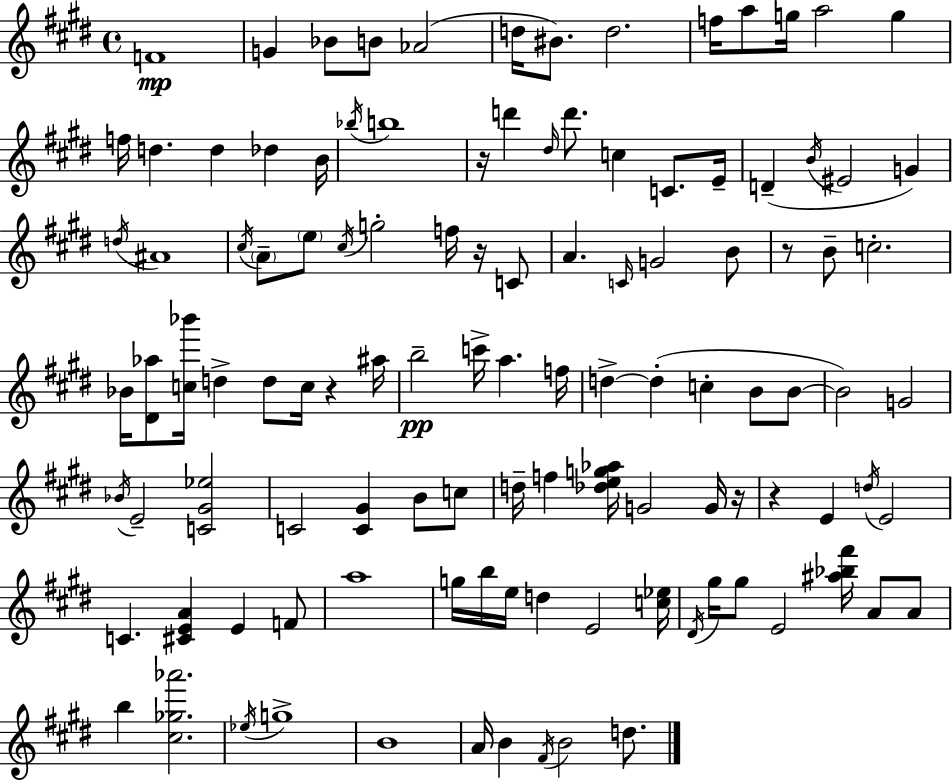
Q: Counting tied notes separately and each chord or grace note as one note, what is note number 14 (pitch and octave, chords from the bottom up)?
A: F5